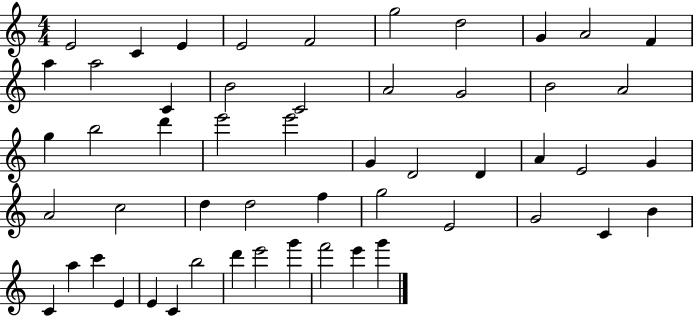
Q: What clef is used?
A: treble